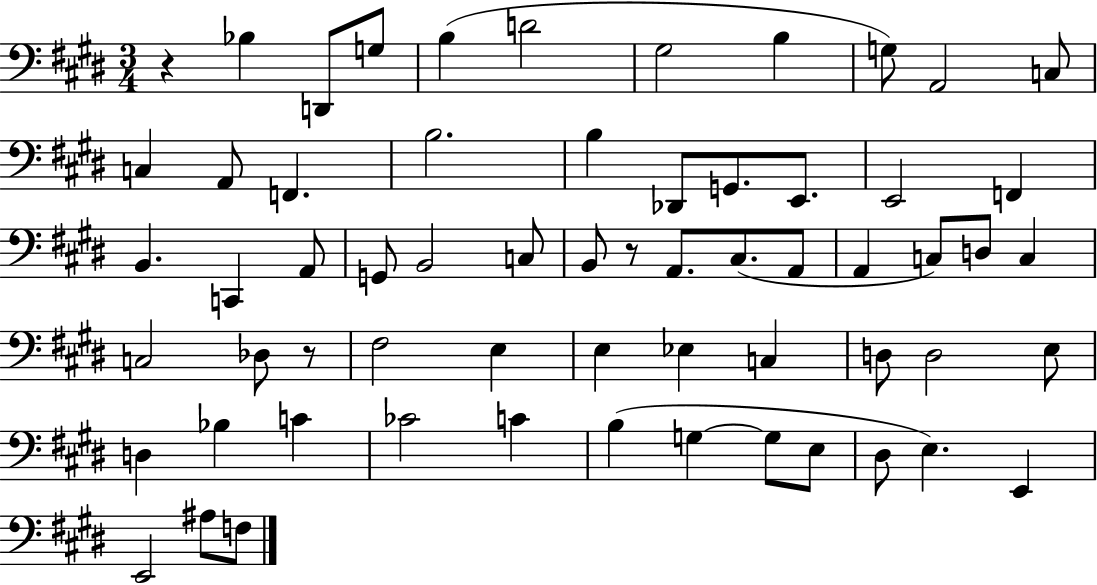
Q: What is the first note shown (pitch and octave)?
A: Bb3